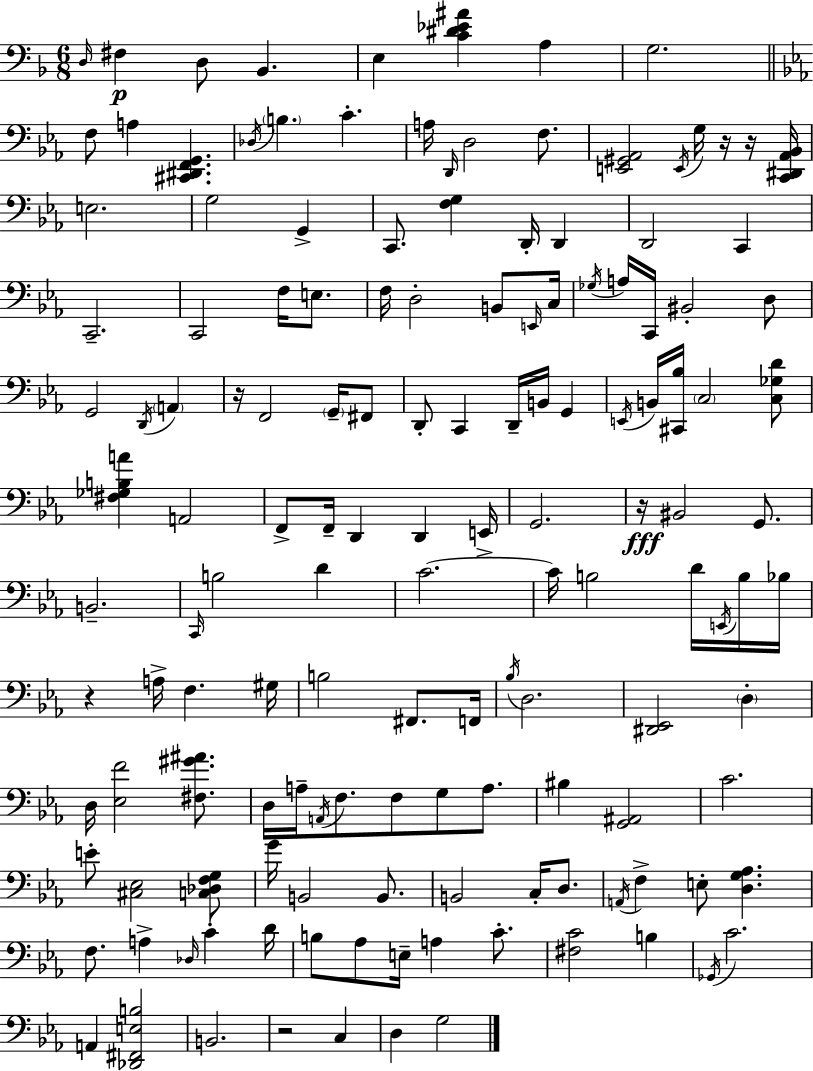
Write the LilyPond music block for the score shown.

{
  \clef bass
  \numericTimeSignature
  \time 6/8
  \key d \minor
  \grace { d16 }\p fis4 d8 bes,4. | e4 <c' dis' ees' ais'>4 a4 | g2. | \bar "||" \break \key c \minor f8 a4 <cis, dis, f, g,>4. | \acciaccatura { des16 } \parenthesize b4. c'4.-. | a16 \grace { d,16 } d2 f8. | <e, gis, aes,>2 \acciaccatura { e,16 } g16 r16 r16 <c, dis, aes, bes,>16 | \break e2. | g2 g,4-> | c,8. <f g>4 d,16-. d,4 | d,2 c,4 | \break c,2.-- | c,2 f16 e8. | f16 d2-. b,8 \grace { e,16 } c16 | \acciaccatura { ges16 } a16 c,16 bis,2-. d8 | \break g,2 \acciaccatura { d,16 } \parenthesize a,4 | r16 f,2 \parenthesize g,16-- fis,8 | d,8-. c,4 d,16-- b,16 g,4 | \acciaccatura { e,16 } b,16 <cis, bes>16 \parenthesize c2 <c ges d'>8 | \break <fis ges b a'>4 a,2 | f,8-> f,16-- d,4 d,4 e,16-> | g,2. | r16\fff bis,2 g,8. | \break b,2.-- | \grace { c,16 } b2 d'4 | c'2.~ | c'16 b2 d'16 \acciaccatura { e,16 } b16 bes16 | \break r4 a16-> f4. gis16 | b2 fis,8. f,16 | \acciaccatura { bes16 } d2. | <dis, ees,>2 \parenthesize d4-. | \break d16 <ees f'>2 <fis gis' ais'>8. | d16 a16-- \acciaccatura { a,16 } f8. f8 g8 a8. | bis4 <g, ais,>2 | c'2. | \break e'8-. <cis ees>2 <c des f g>8 | g'16 b,2 b,8. | b,2 c16-. d8. | \acciaccatura { a,16 } f4-> e8-. <d g aes>4. | \break f8. a4-> \grace { des16 } c'4-. d'16 | b8 aes8 e16-- a4 c'8.-. | <fis c'>2 b4 | \acciaccatura { ges,16 } c'2. | \break a,4 <des, fis, e b>2 | b,2. | r2 c4 | d4 g2 | \break \bar "|."
}